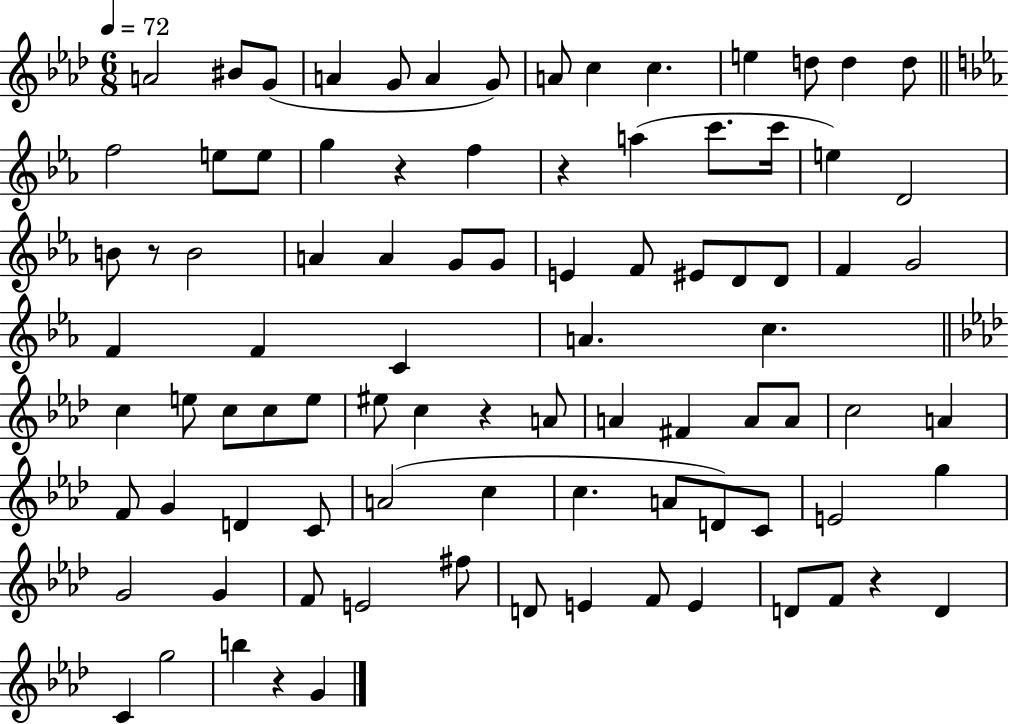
{
  \clef treble
  \numericTimeSignature
  \time 6/8
  \key aes \major
  \tempo 4 = 72
  a'2 bis'8 g'8( | a'4 g'8 a'4 g'8) | a'8 c''4 c''4. | e''4 d''8 d''4 d''8 | \break \bar "||" \break \key ees \major f''2 e''8 e''8 | g''4 r4 f''4 | r4 a''4( c'''8. c'''16 | e''4) d'2 | \break b'8 r8 b'2 | a'4 a'4 g'8 g'8 | e'4 f'8 eis'8 d'8 d'8 | f'4 g'2 | \break f'4 f'4 c'4 | a'4. c''4. | \bar "||" \break \key f \minor c''4 e''8 c''8 c''8 e''8 | eis''8 c''4 r4 a'8 | a'4 fis'4 a'8 a'8 | c''2 a'4 | \break f'8 g'4 d'4 c'8 | a'2( c''4 | c''4. a'8 d'8) c'8 | e'2 g''4 | \break g'2 g'4 | f'8 e'2 fis''8 | d'8 e'4 f'8 e'4 | d'8 f'8 r4 d'4 | \break c'4 g''2 | b''4 r4 g'4 | \bar "|."
}